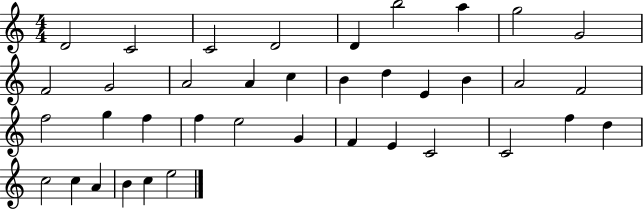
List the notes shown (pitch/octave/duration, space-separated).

D4/h C4/h C4/h D4/h D4/q B5/h A5/q G5/h G4/h F4/h G4/h A4/h A4/q C5/q B4/q D5/q E4/q B4/q A4/h F4/h F5/h G5/q F5/q F5/q E5/h G4/q F4/q E4/q C4/h C4/h F5/q D5/q C5/h C5/q A4/q B4/q C5/q E5/h